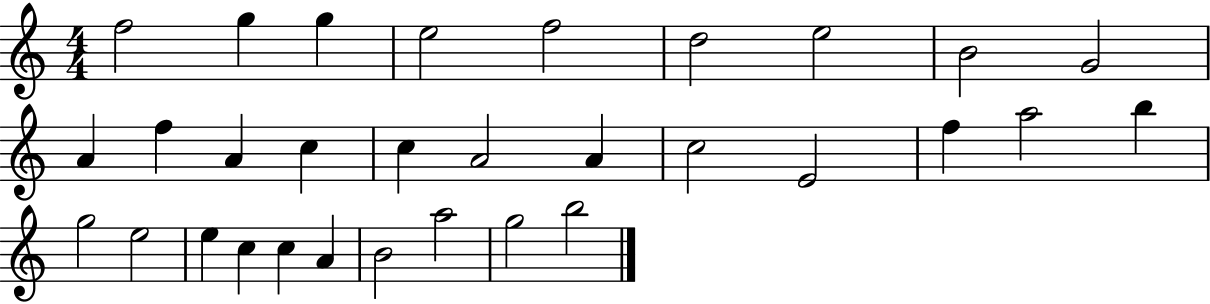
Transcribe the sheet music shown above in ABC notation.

X:1
T:
M:4/4
L:1/8
K:C
f4 g2 g2 | e4 f4 | d4 e4 | B4 G4 |
A2 f2 A2 c2 | c2 A4 A2 | c4 E4 | f2 a4 b2 |
g4 e4 | e2 c2 c2 A2 | B4 a4 | g4 b4 |]